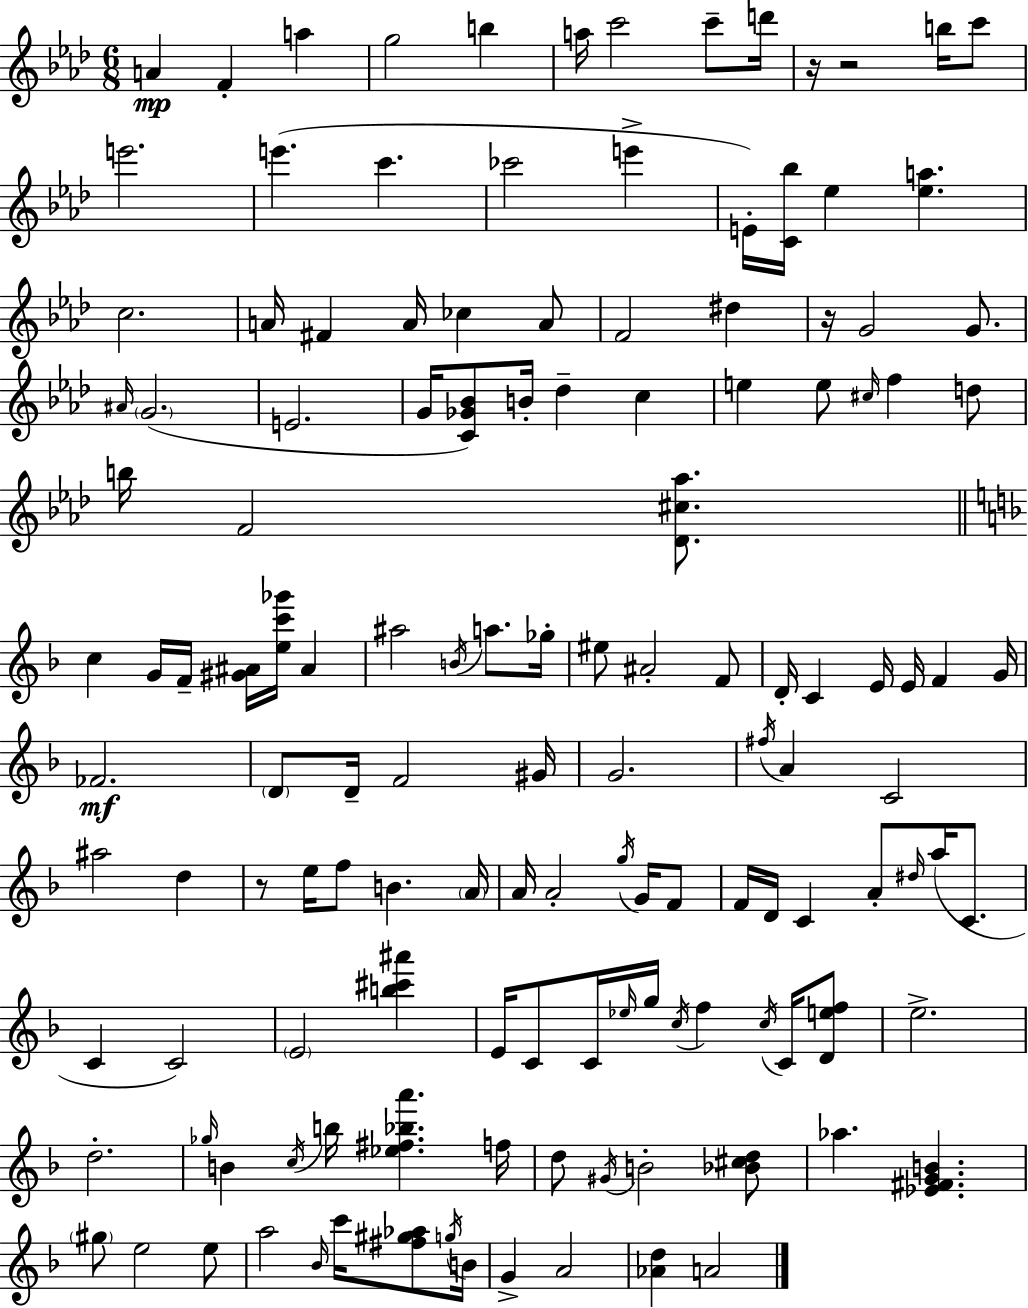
X:1
T:
M:6/8
L:1/8
K:Ab
!mp!=A2 .F2 =a2 | g4 =b2 | =a/2 c'4 !tenuto!c' =d'/2 | z/2 z4 =b/2 c' |
=e'6 | (=e'3 c'3 | _c'4 !accent!=e'2 | .=E/2) [Cb]/2 _e2 [_e=a]3 |
c6 | =A/2 ^F2 =A/2 _c2 =A | F4 ^d2 | z/2 G4 G3/2 |
{^A/2} (G6 | =E6 | G/2 [C_GB]) .=B/2 !tenuto!d2 c2 | =e2 =e {^c/2} f2 =d |
=b/2 F4 [D^ca]3/2 ||
K:F
c2 G/2 !tenuto!F/2 [^G^A]/2 [ec'_g']/2 ^A2 | ^a4 {/=B/2} =a3/2 ._g/2 | ^e .^A4 F | .D/2 C2 E/2 E/2 F2 G/2 |
!mf!_F6 | D !tenuto!D/2 F4 ^G/2 | G6 | {/^f/2} A2 C4 |
^a4 d2 | z e/2 f =B3 A/2 | A/2 .A4 {/g/2} G/2 F | F/2 D/2 C2 .A {^d/2} (a/2 C3/2 |
C2 C4) | E4 [=b^c'^a']2 | E/2 C C/2 {_e/2} g/2 {/c/2} f2 {/c/2} C/2 [D=ef] | !accent!e6 |
.d6 | {_g/2} =B2 {/c/2} =b/2 [_e^f_ba']3 =f/2 | d {/^G/2} .=B4 [_B^cd] | _a3 [_E^FG=B]3 |
^g e4 e | a4 {B/2} c'/2 [^f^g_a] {/=g/2} =B/2 | !accent!G2 A4 | [_Ad]2 =A4 |]